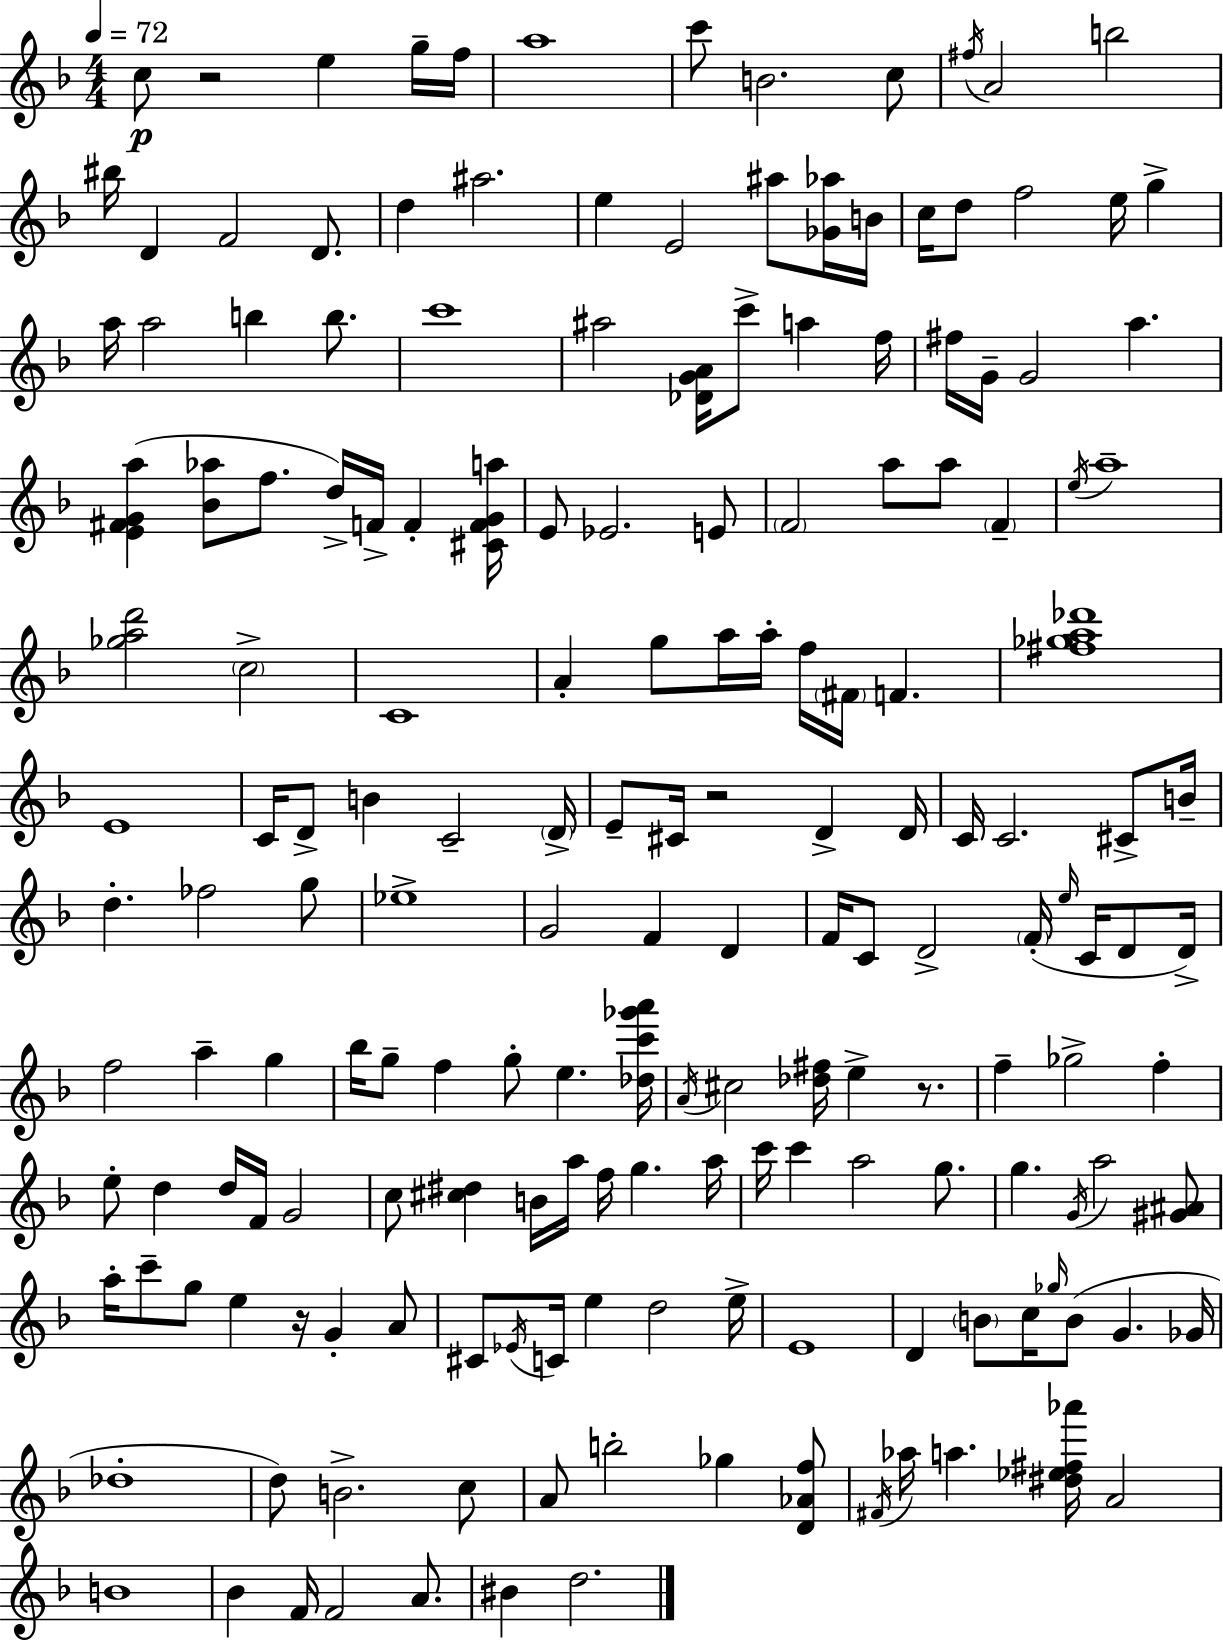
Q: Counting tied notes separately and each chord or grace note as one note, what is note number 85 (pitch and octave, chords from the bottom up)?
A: G5